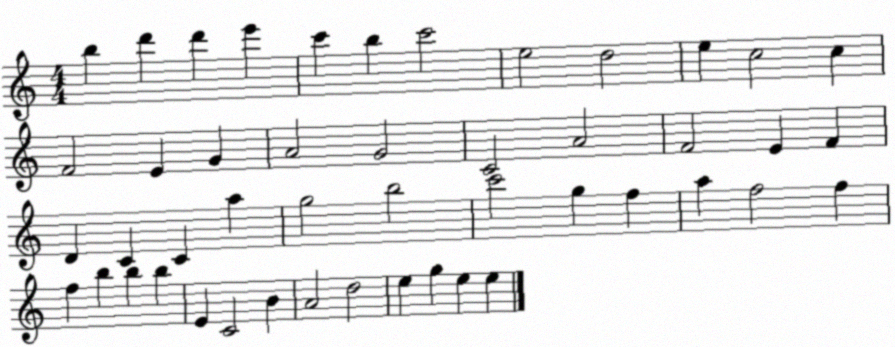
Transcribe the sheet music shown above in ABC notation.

X:1
T:
M:4/4
L:1/8
K:C
b2 d'2 d'2 e'2 | c'2 b2 c'4 | e4 d4 | e2 c4 c2 |
F4 E2 G2 | A4 G4 | C4 A4 | F4 E2 F2 |
D2 C2 C2 a2 | g4 b4 | c'4 g2 f2 | a2 f4 f2 |
f2 b2 b2 b2 | E2 C4 B2 | A4 d4 | e2 g2 e2 e2 |]